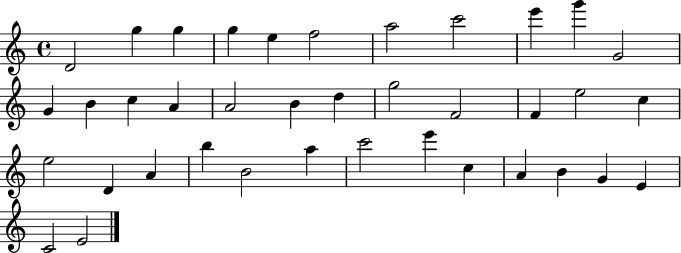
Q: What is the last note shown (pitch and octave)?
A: E4